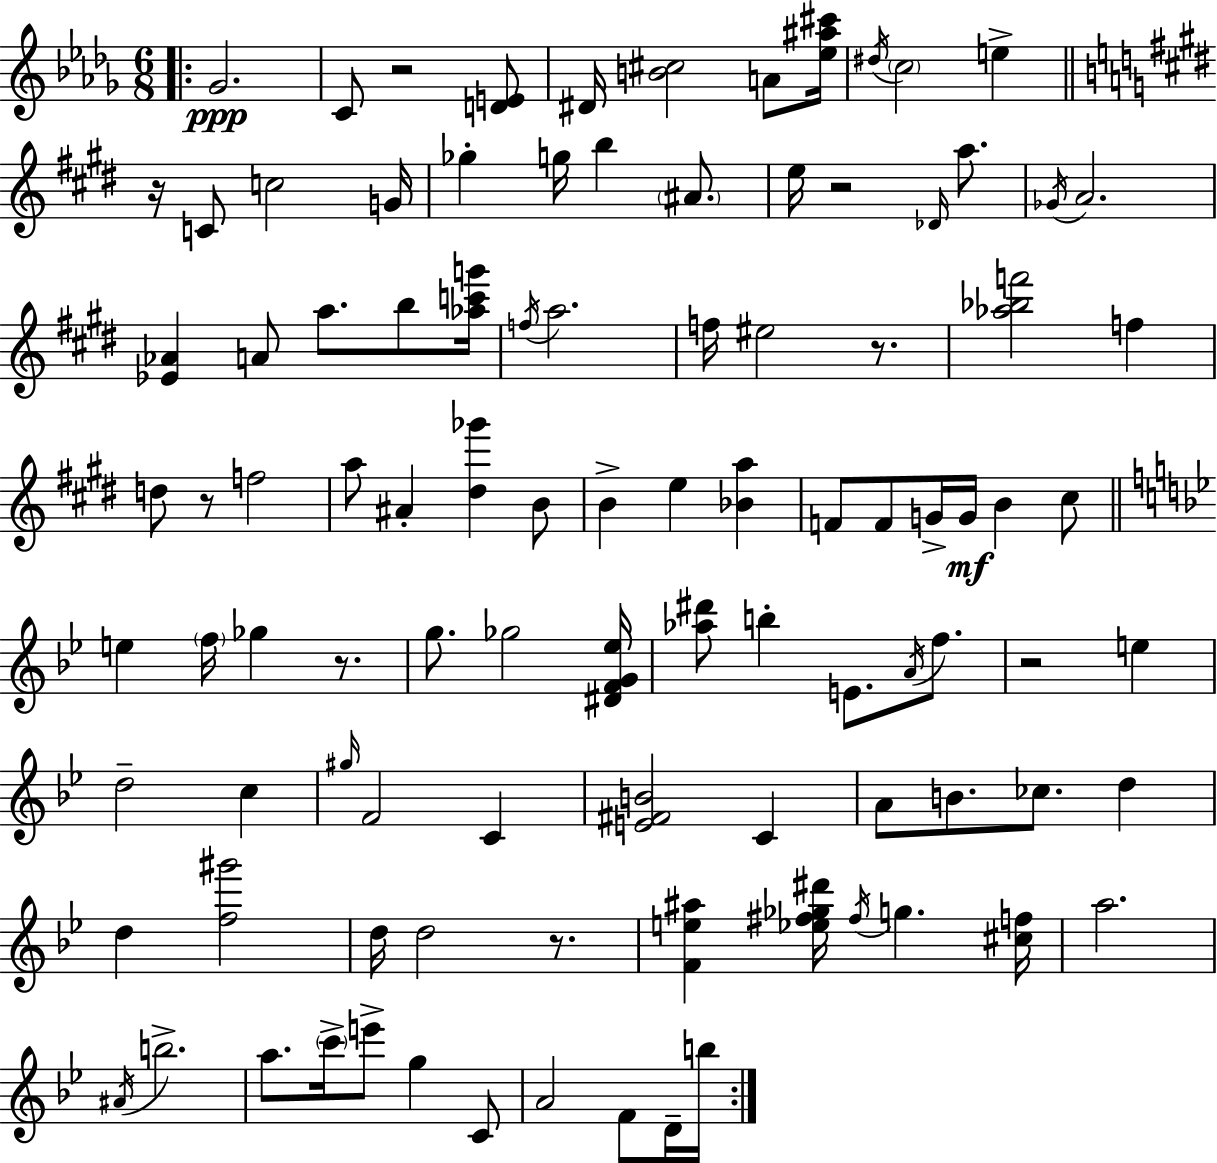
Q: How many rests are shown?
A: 8